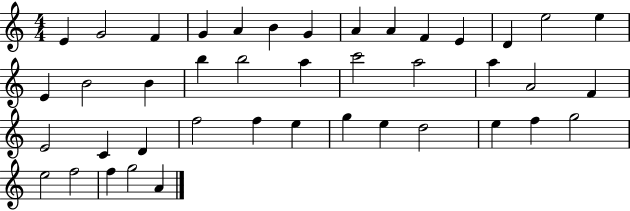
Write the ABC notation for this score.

X:1
T:
M:4/4
L:1/8
K:C
E2 G4 F2 | G2 A2 B2 G2 | A2 A2 F2 E2 | D2 e4 e2 |
E2 B4 B2 | b2 b4 a2 | c'4 a4 | a2 A4 F2 |
E4 C2 D2 | f4 f2 e2 | g2 e2 d4 | e2 f2 g4 |
e4 f4 | f2 g4 A2 |]